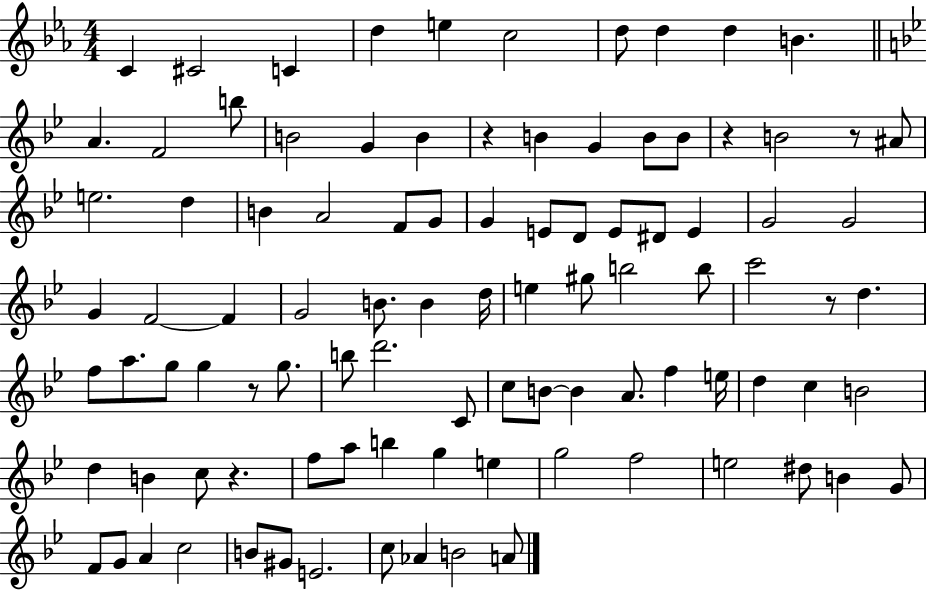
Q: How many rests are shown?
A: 6